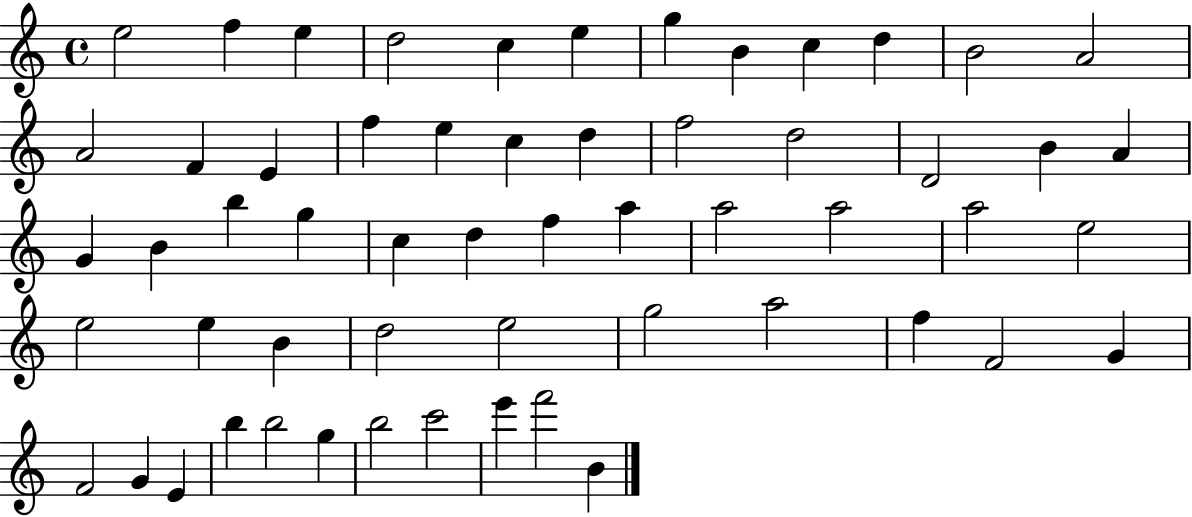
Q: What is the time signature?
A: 4/4